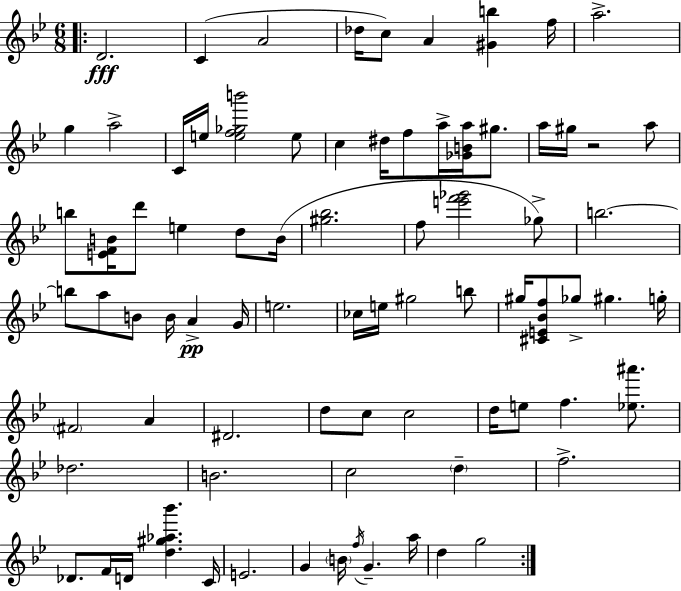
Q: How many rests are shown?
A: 1